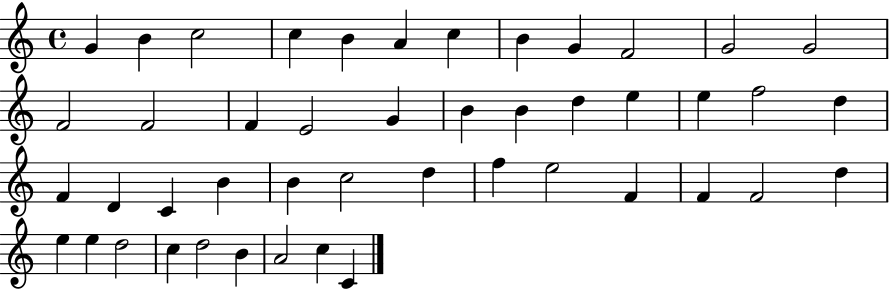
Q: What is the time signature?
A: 4/4